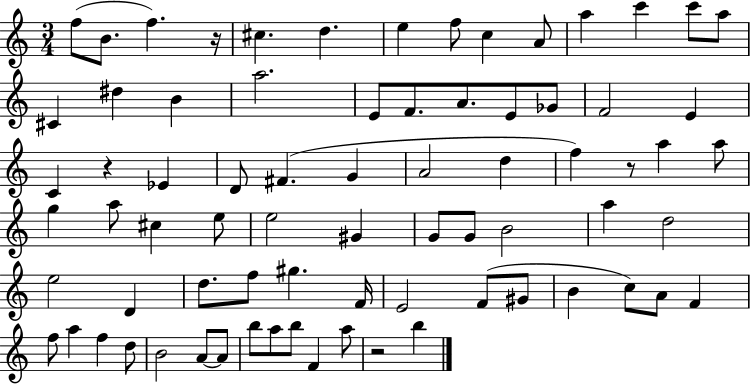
F5/e B4/e. F5/q. R/s C#5/q. D5/q. E5/q F5/e C5/q A4/e A5/q C6/q C6/e A5/e C#4/q D#5/q B4/q A5/h. E4/e F4/e. A4/e. E4/e Gb4/e F4/h E4/q C4/q R/q Eb4/q D4/e F#4/q. G4/q A4/h D5/q F5/q R/e A5/q A5/e G5/q A5/e C#5/q E5/e E5/h G#4/q G4/e G4/e B4/h A5/q D5/h E5/h D4/q D5/e. F5/e G#5/q. F4/s E4/h F4/e G#4/e B4/q C5/e A4/e F4/q F5/e A5/q F5/q D5/e B4/h A4/e A4/e B5/e A5/e B5/e F4/q A5/e R/h B5/q